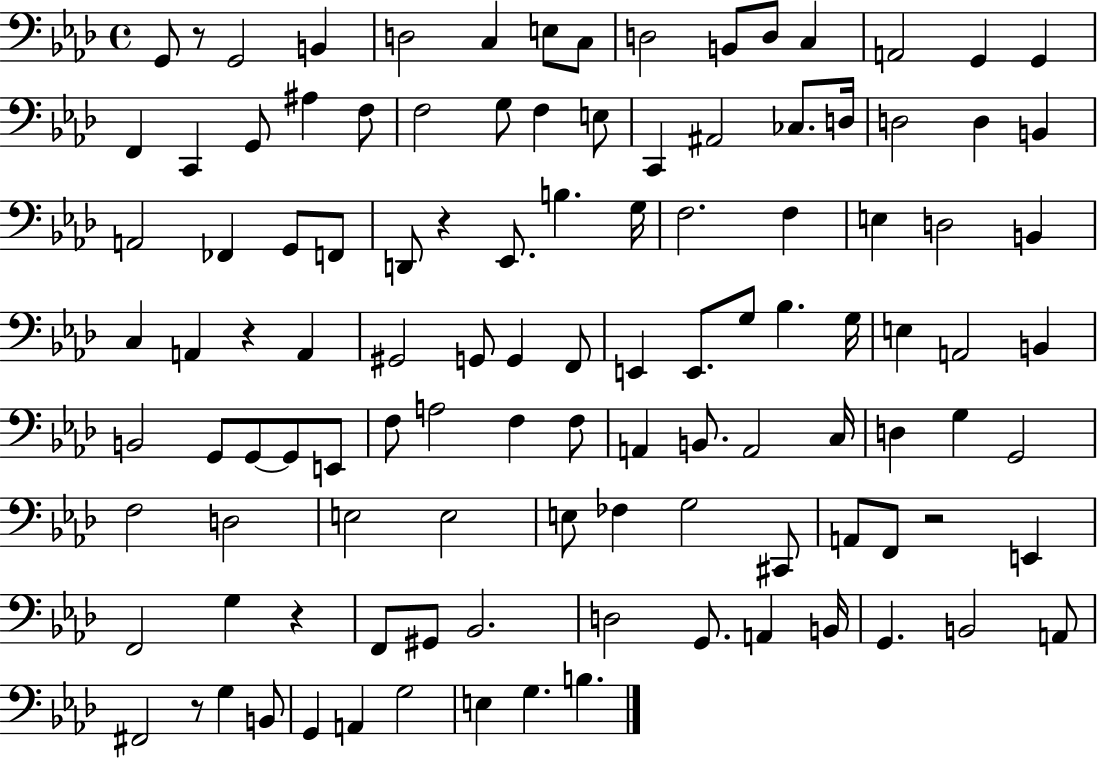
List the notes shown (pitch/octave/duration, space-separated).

G2/e R/e G2/h B2/q D3/h C3/q E3/e C3/e D3/h B2/e D3/e C3/q A2/h G2/q G2/q F2/q C2/q G2/e A#3/q F3/e F3/h G3/e F3/q E3/e C2/q A#2/h Cb3/e. D3/s D3/h D3/q B2/q A2/h Fb2/q G2/e F2/e D2/e R/q Eb2/e. B3/q. G3/s F3/h. F3/q E3/q D3/h B2/q C3/q A2/q R/q A2/q G#2/h G2/e G2/q F2/e E2/q E2/e. G3/e Bb3/q. G3/s E3/q A2/h B2/q B2/h G2/e G2/e G2/e E2/e F3/e A3/h F3/q F3/e A2/q B2/e. A2/h C3/s D3/q G3/q G2/h F3/h D3/h E3/h E3/h E3/e Fb3/q G3/h C#2/e A2/e F2/e R/h E2/q F2/h G3/q R/q F2/e G#2/e Bb2/h. D3/h G2/e. A2/q B2/s G2/q. B2/h A2/e F#2/h R/e G3/q B2/e G2/q A2/q G3/h E3/q G3/q. B3/q.